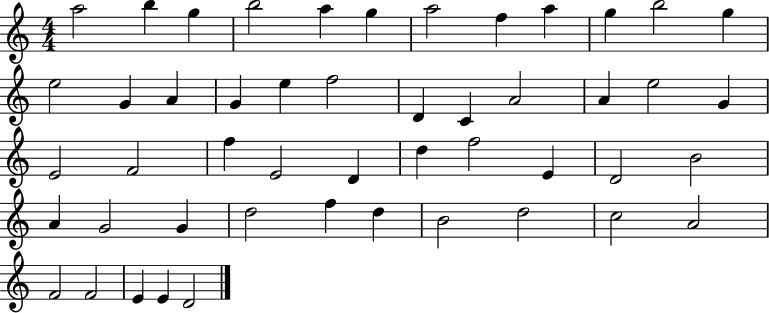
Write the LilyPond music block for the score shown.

{
  \clef treble
  \numericTimeSignature
  \time 4/4
  \key c \major
  a''2 b''4 g''4 | b''2 a''4 g''4 | a''2 f''4 a''4 | g''4 b''2 g''4 | \break e''2 g'4 a'4 | g'4 e''4 f''2 | d'4 c'4 a'2 | a'4 e''2 g'4 | \break e'2 f'2 | f''4 e'2 d'4 | d''4 f''2 e'4 | d'2 b'2 | \break a'4 g'2 g'4 | d''2 f''4 d''4 | b'2 d''2 | c''2 a'2 | \break f'2 f'2 | e'4 e'4 d'2 | \bar "|."
}